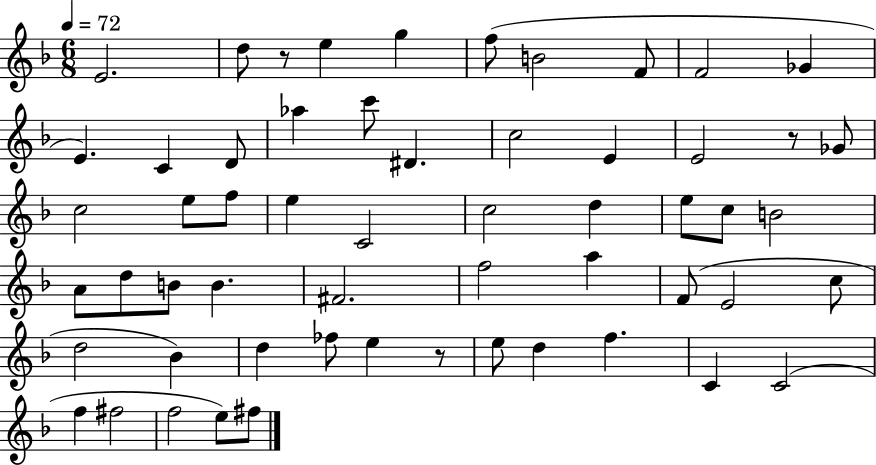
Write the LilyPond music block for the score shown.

{
  \clef treble
  \numericTimeSignature
  \time 6/8
  \key f \major
  \tempo 4 = 72
  e'2. | d''8 r8 e''4 g''4 | f''8( b'2 f'8 | f'2 ges'4 | \break e'4.) c'4 d'8 | aes''4 c'''8 dis'4. | c''2 e'4 | e'2 r8 ges'8 | \break c''2 e''8 f''8 | e''4 c'2 | c''2 d''4 | e''8 c''8 b'2 | \break a'8 d''8 b'8 b'4. | fis'2. | f''2 a''4 | f'8( e'2 c''8 | \break d''2 bes'4) | d''4 fes''8 e''4 r8 | e''8 d''4 f''4. | c'4 c'2( | \break f''4 fis''2 | f''2 e''8) fis''8 | \bar "|."
}